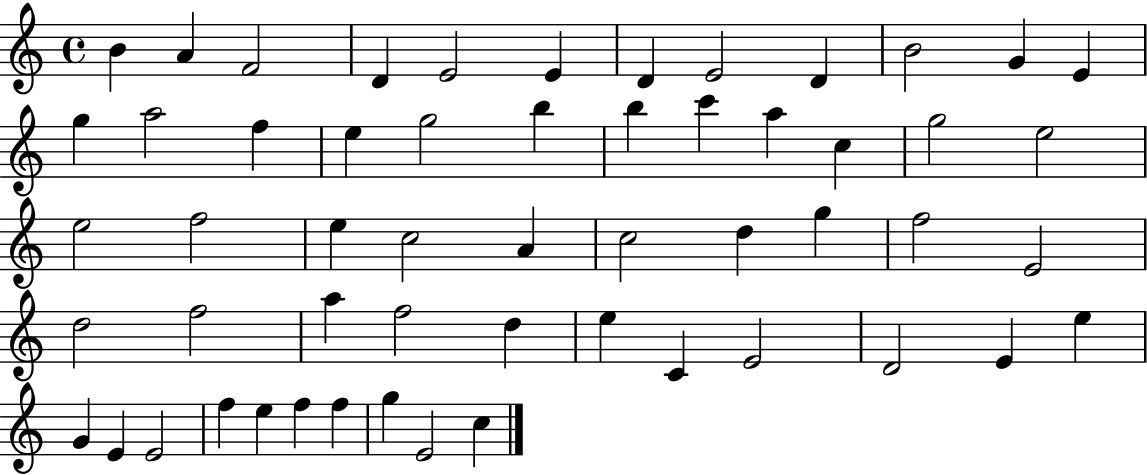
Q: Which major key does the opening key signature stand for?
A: C major